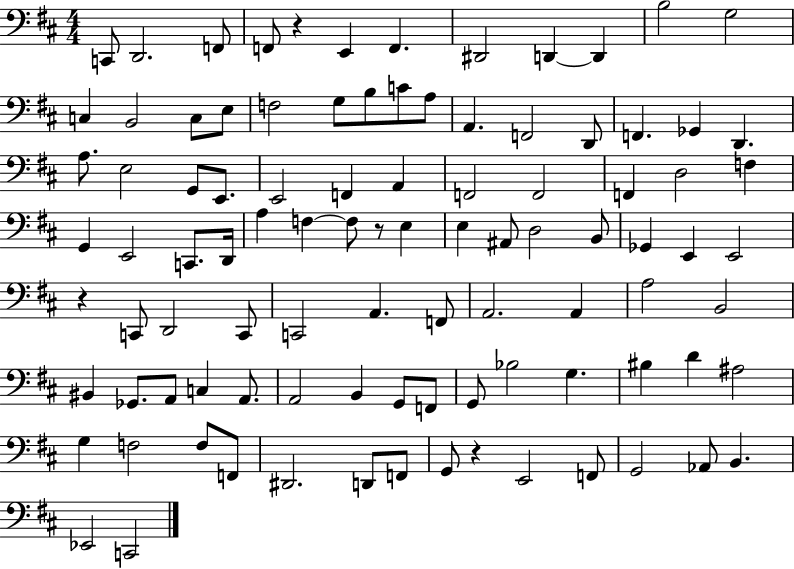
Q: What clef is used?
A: bass